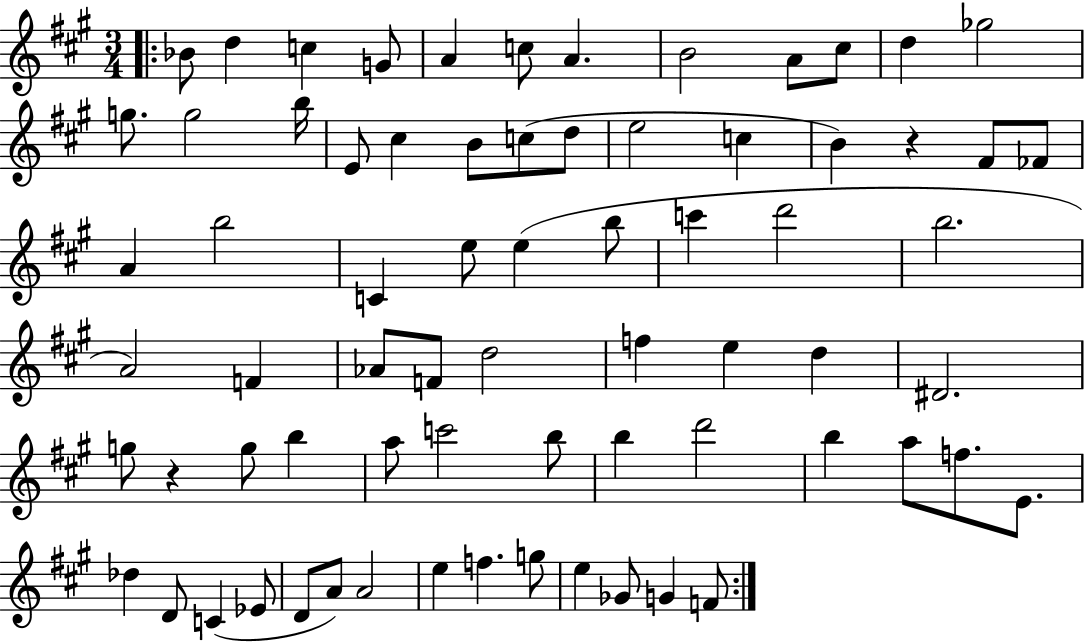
X:1
T:
M:3/4
L:1/8
K:A
|: _B d2 =c2 =G | A2 =c A3 | B4 A c | d2 _g4 |
=g3/2 =g4 b/2 | E c2 B (=c d | e4 =c2 | B2) z2 F _F |
A2 b4 | =C2 e (e2 b | =c'2 d'4 | b6 |
A4) =F2 | _A =F d4 | =f2 e2 d2 | ^D6 |
=g z2 =g b2 | a =c'4 b | b2 d'4 | b2 a =f3/2 E3/2 |
_d2 =D (=C2 _E | D A) A4 | e2 =f3 =g | e2 _G =G2 =F :|